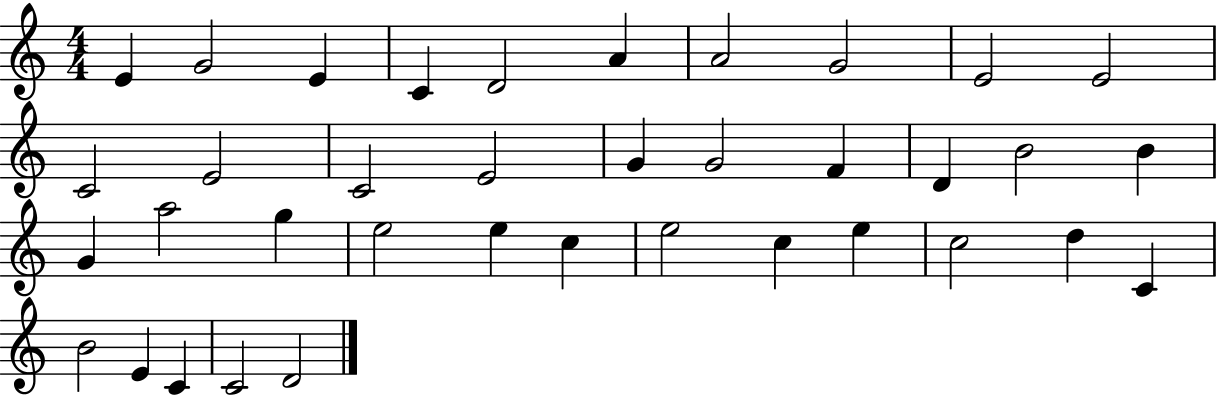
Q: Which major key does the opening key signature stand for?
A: C major